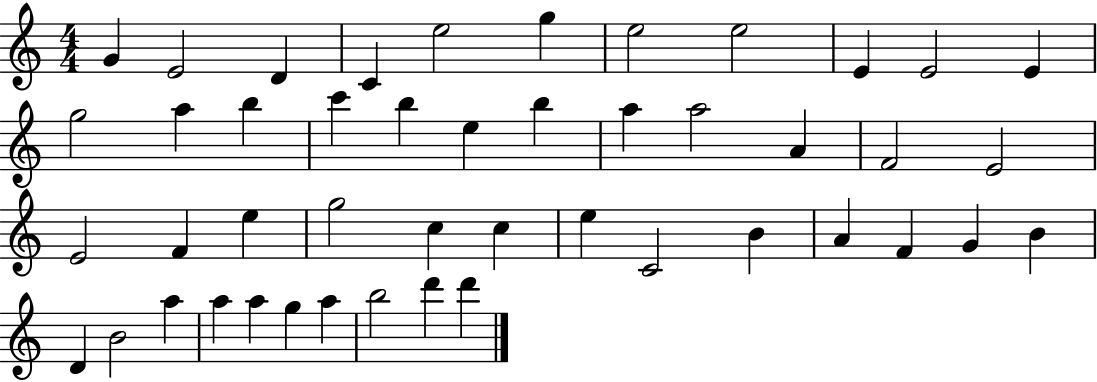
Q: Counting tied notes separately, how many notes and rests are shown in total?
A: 46